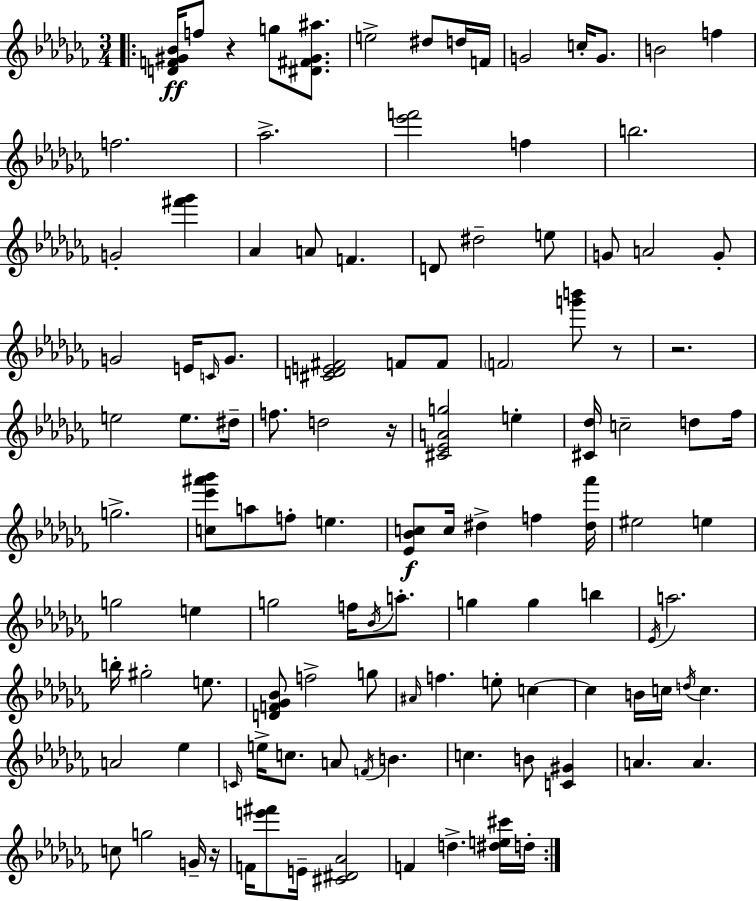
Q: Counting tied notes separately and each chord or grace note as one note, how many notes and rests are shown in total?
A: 116